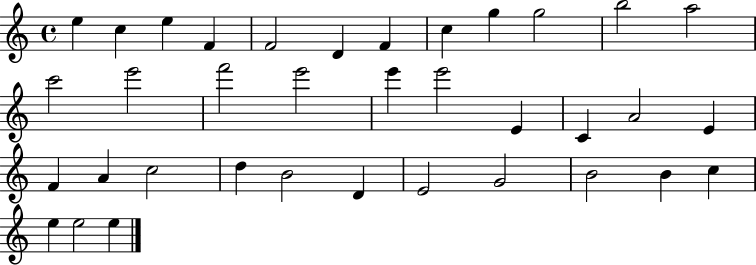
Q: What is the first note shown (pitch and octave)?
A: E5